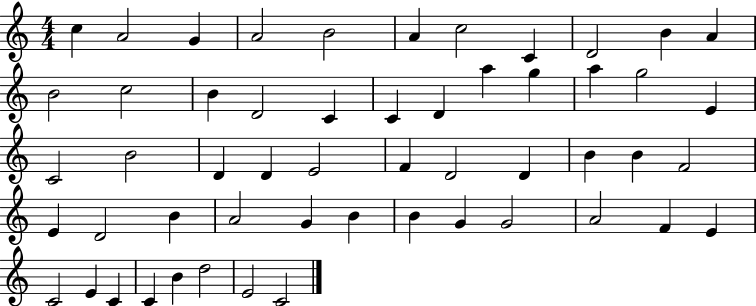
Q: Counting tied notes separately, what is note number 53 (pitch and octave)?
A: E4